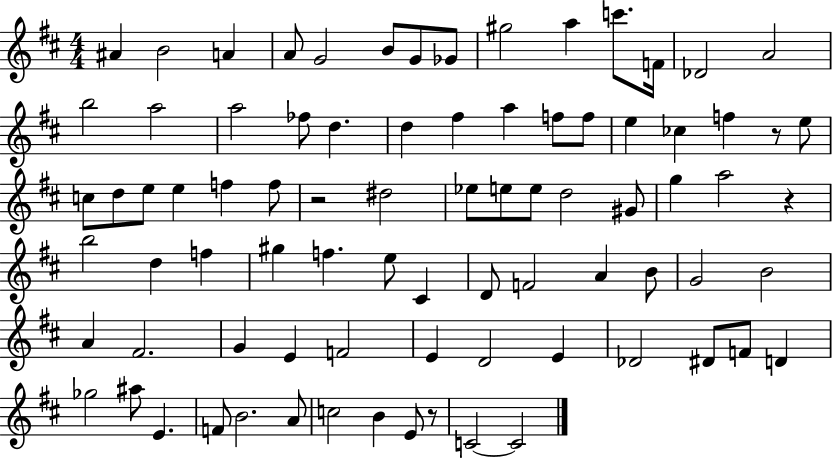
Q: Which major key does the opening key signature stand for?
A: D major